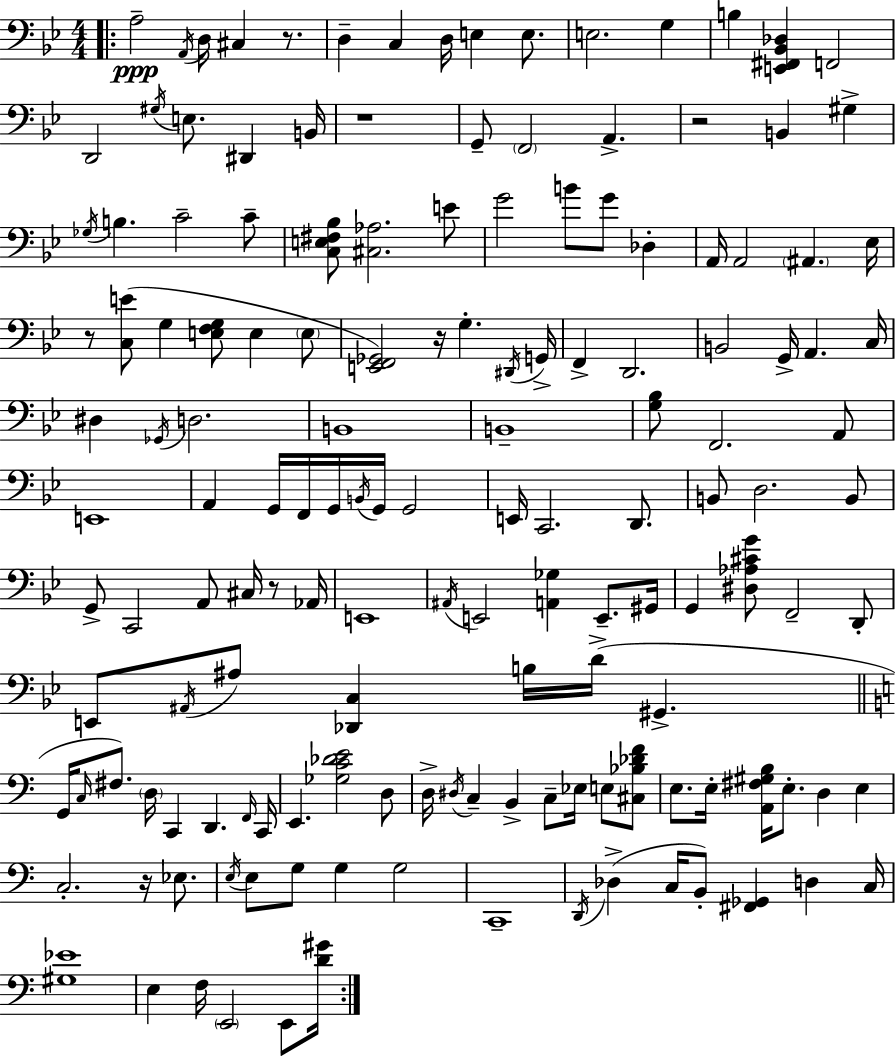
X:1
T:
M:4/4
L:1/8
K:Bb clef=bass
|: !ppp!!tenuto!A,4 {/A,,/2} D,/2 ^C,2 z3/2 | !tenuto!D,2 C,2 D,/2 =E,2 =E,3/2 | =E,6 G,2 | =B,2 [=E,,^F,,_B,,_D,]2 =F,,4 |
D,,4 {/^G,/2} =E,3/2 ^D,,2 =B,,/2 | z8 | !tenuto!G,, F,,4 !accent!A,,3 | z4 =B,,2 !accent!^G,2 |
{/_G,/2} =B,3 !tenuto!C4 !tenuto!C | [C,=E,^F,B,] [^C,_A,]6 =E | G4 =B G ._D,2 | A,,/2 A,,4 ^A,,3 E,/2 |
z ([C,=E] G,2 [=E,F,G,] =E,2 =E, | [=E,,F,,_G,,]4) z/2 .=G,3 {/^D,,/2} !accent!=G,,/2 | !accent!F,,2 D,,6 | =B,,4 !accent!G,,/2 A,,3 C,/2 |
^D,2 {/_G,,/2} =D,6 | =B,,8 | !tenuto!=B,,8 | [G,B,] F,,6 A,, |
=E,,8 | A,,2 G,,/2 F,,/2 G,,/2 {/=B,,/2} G,,/2 G,,4 | =E,,/2 C,,6 D,,3/2 | =B,, D,6 =B,, |
!accent!G,, C,,4 A,, ^C,/2 z _A,,/2 | =E,,8 | {/^A,,/2} =E,,4 [=A,,_G,]2 !tenuto!=E,,3/2 ^G,,/2 | G,,2 [^D,_A,^CG] !tenuto!F,,4 .=D,, |
=E,, {/^A,,/2} ^A, [_D,,C,]2 =B,/2 (!accent!=D/2 !accent!^G,,3 ||
K:C clef=bass
G,,/2 {C,/2} ^F,3/2) D,/2 C,,2 D,,3 {=F,,/2} C,,/2 | E,,3 [_G,C_DE]4 =D, | !accent!D,/2 {/^D,/2} !tenuto!C,2 !accent!B,,2 !tenuto!C, _E,/2 =E, [^C,_B,_DF] | E,3/2 .E,/2 [A,,^F,^G,B,]/2 .E,3/2 D,2 E,2 |
.C,6 z/2 _E,3/2 | {/E,/2} E, G, G,2 G,4 | !tenuto!C,,8 | {/D,,/2} (!accent!_D,2 C,/2 .B,,) [^F,,_G,,]2 =D,2 C,/2 |
[^G,_E]8 | E,2 F,/2 E,,4 E,, [D^G]/2 :|